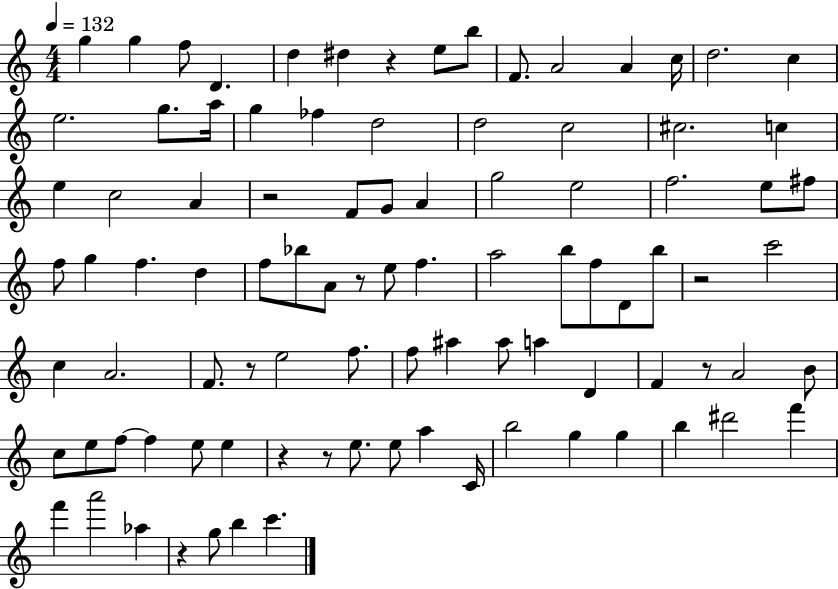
X:1
T:
M:4/4
L:1/8
Q:1/4=132
K:C
g2 g2 f D3 | d2 ^d2 z2 e b | F3/2 A4 A2 c/2 | d6 c2 |
e6 g3/2 a/2 | g2 _f2 d4 | d4 c4 | ^c6 =c2 |
e2 c4 A2 | z4 F G A2 | g4 e4 | f6 e ^f |
f g2 f3 d2 | f _b A z e f3 | a4 b f D b | z4 c'4 |
c2 A6 | F3/2 z e4 f3/2 | f ^a2 ^a =a2 D2 | F2 z A4 B |
c e f- f2 e e2 | z2 z e3/2 e a2 C/2 | b4 g2 g2 | b2 ^d'4 f'2 |
f'2 a'4 _a2 | z2 g b2 c'3 |]